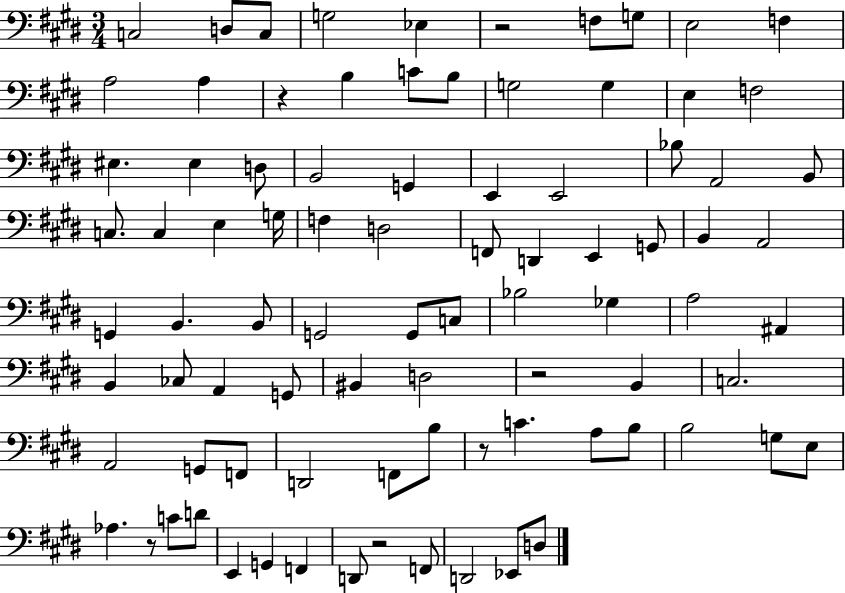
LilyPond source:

{
  \clef bass
  \numericTimeSignature
  \time 3/4
  \key e \major
  c2 d8 c8 | g2 ees4 | r2 f8 g8 | e2 f4 | \break a2 a4 | r4 b4 c'8 b8 | g2 g4 | e4 f2 | \break eis4. eis4 d8 | b,2 g,4 | e,4 e,2 | bes8 a,2 b,8 | \break c8. c4 e4 g16 | f4 d2 | f,8 d,4 e,4 g,8 | b,4 a,2 | \break g,4 b,4. b,8 | g,2 g,8 c8 | bes2 ges4 | a2 ais,4 | \break b,4 ces8 a,4 g,8 | bis,4 d2 | r2 b,4 | c2. | \break a,2 g,8 f,8 | d,2 f,8 b8 | r8 c'4. a8 b8 | b2 g8 e8 | \break aes4. r8 c'8 d'8 | e,4 g,4 f,4 | d,8 r2 f,8 | d,2 ees,8 d8 | \break \bar "|."
}